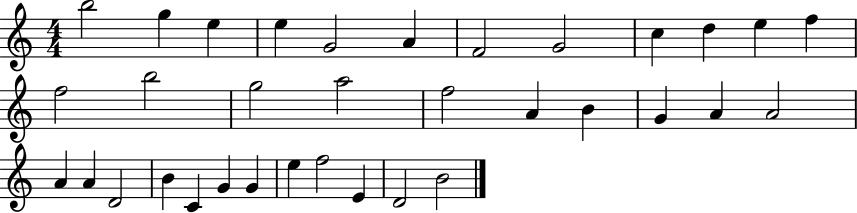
X:1
T:
M:4/4
L:1/8
K:C
b4 g2 e2 | e2 G4 A2 | F4 G4 | c2 d2 e2 f2 |
f4 b4 | g4 a4 | f4 A2 B2 | G2 A2 A4 |
A2 A2 D4 | B2 C2 G2 G2 | e2 f4 E2 | D4 B4 |]